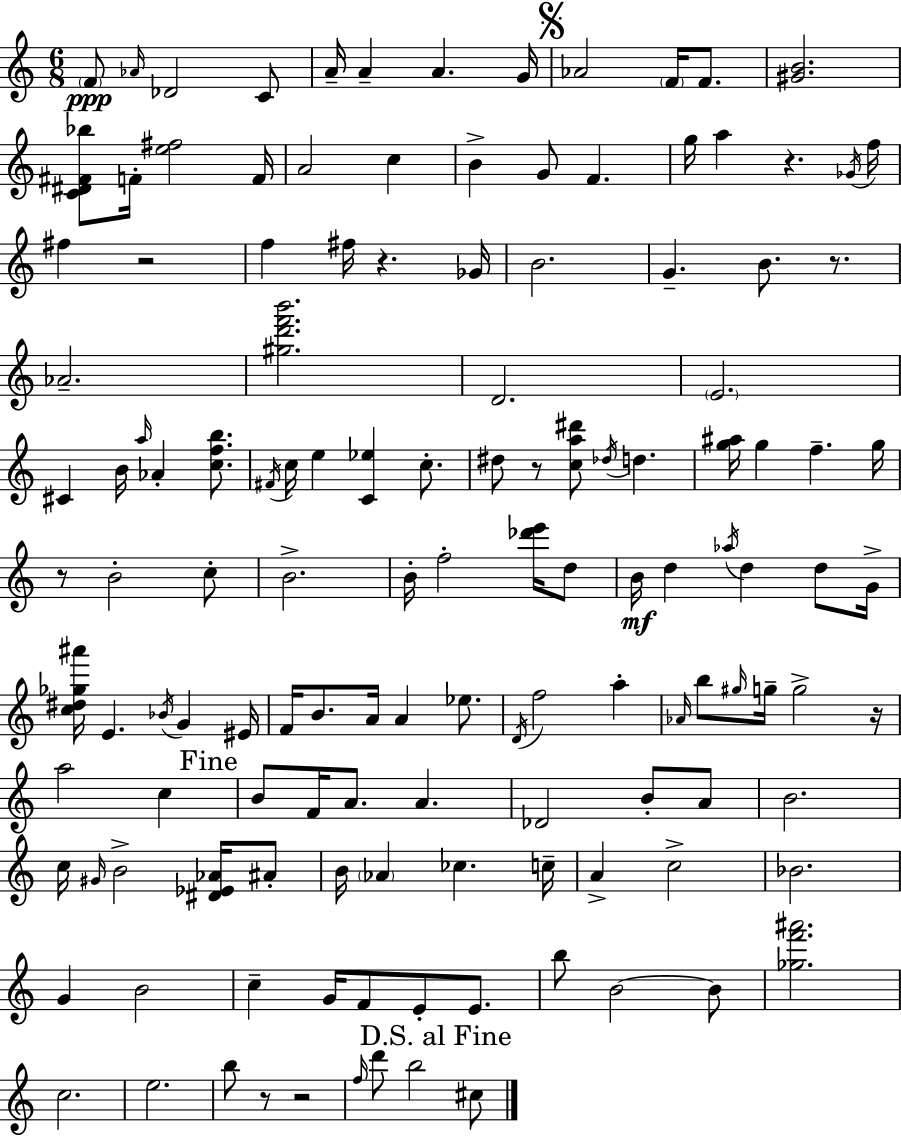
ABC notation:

X:1
T:
M:6/8
L:1/8
K:Am
!ppp!F {_A/2} _D4 C | !tenuto!A/2 !tenuto!A2 A3 G/2 !segno!| _A4 F/2 F3/2 | [^GB]6 |
[C^D^F_b] .=F/2 [e^f]4 =F/2 | A4 c2 | !accent!B2 G F3 | g/2 a2 z3 {/_G/2} f/2 |
^f2 z4 | f2 ^f/2 z3 _G/2 | B6 | !tenuto!G3 B3/2 z3/2 |
!tenuto!_A6 | [^gd'f'b']6 | D6 | E6 |
^C2 B/2 {a/2} ._A2 [=cfb]3/2 | {/^F/2} c/2 e2 [C_e]2 .c3/2 | ^d z [ca^d'] {/_d/2} =d3 | [g^a]/2 g2 !tenuto!f3 g/2 |
z .B4 .c | !accent!B6 | .B/2 .f4 [_d'e']/2 =d | !mf!B/2 d2 {/_a/2} d2 d !accent!G/2 |
[c^d_g^a']/2 E3 {/_B/2} =G2 ^E/2 | F/2 B3/2 A/2 A2 _e3/2 | {/D/2} f4 .a2 | {_A/2} b {^g/2} !tenuto!=g/2 !accent!=g4 z/2 |
a4 c2 "^Fine"| B F/2 A3/2 A3 | _D4 .B A | B6 |
c/2 {^G/2} !accent!B4 [^D_E_A]/2 .^A | B/2 _A2 _c3 !tenuto!=c/2 | !accent!A2 !accent!c4 | _B6 |
G2 B4 | !tenuto!c2 G/2 F .E E3/2 | b B4- B | [_gf'^a']6 |
c6 | e6 | b z z4 | {f/2} d' b4 ^c "^D.S. al Fine"|]